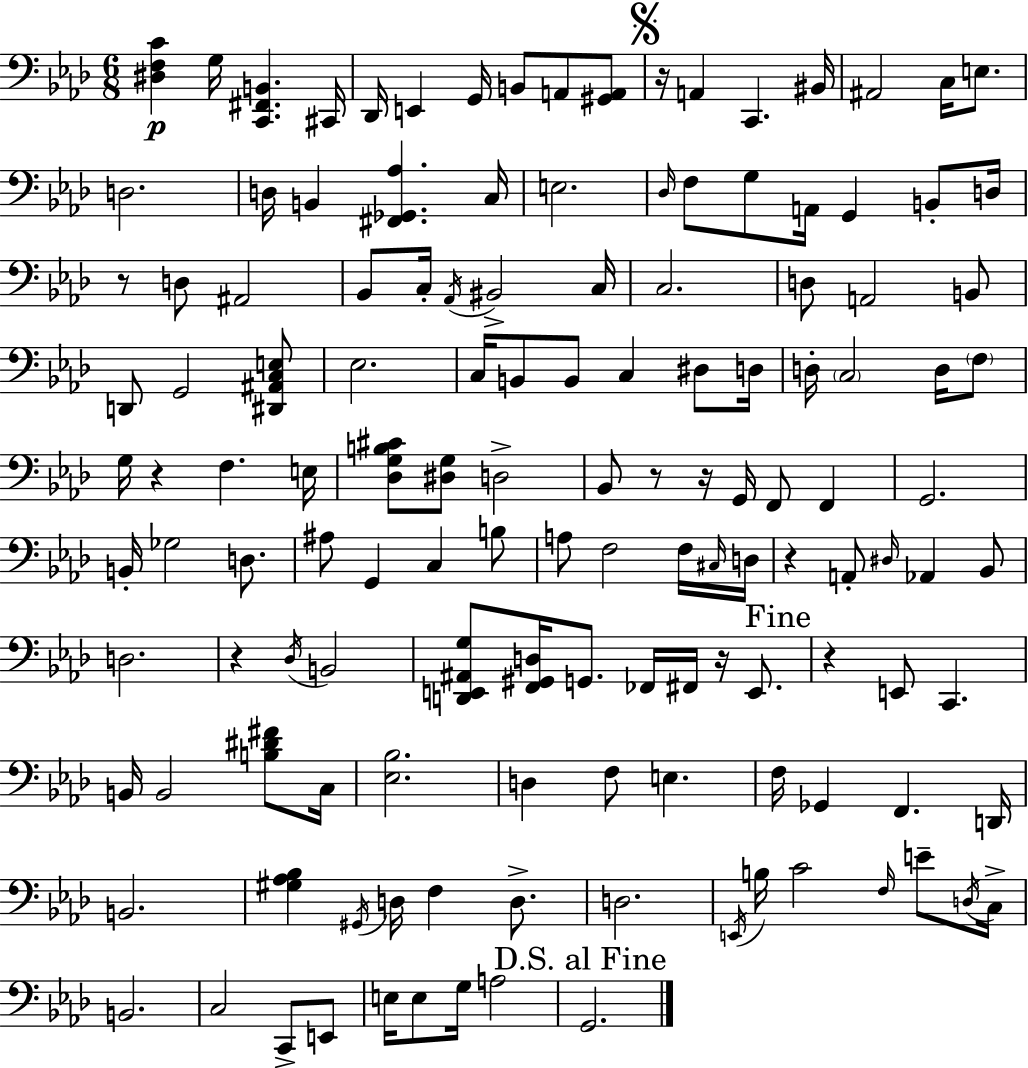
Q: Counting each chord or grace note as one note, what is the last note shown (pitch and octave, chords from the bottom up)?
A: G2